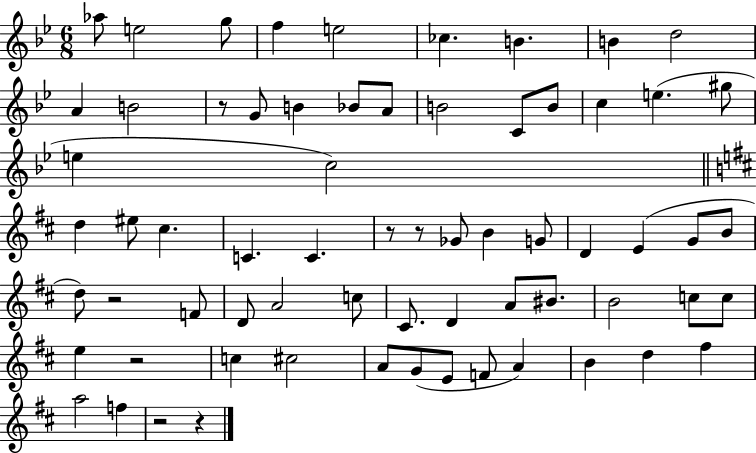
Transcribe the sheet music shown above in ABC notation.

X:1
T:
M:6/8
L:1/8
K:Bb
_a =e4 g | f2 =e4 | _c3 =B3 | =B2 d4 |
A2 =B4 | z G =B2 _B A | =B4 C =B | c2 (=e3 ^g |
=e2 c4) ||
K:Bm
d2 ^e c3 | =C3 =C3 | z z _G B2 =G | D2 (E2 G B |
d) z4 =F | D A4 =c | C3/2 D2 A ^B3/2 | B4 =c =c |
e2 z4 | =c2 ^c4 | A (G E =F A2) | B2 d2 f2 |
a4 =f2 | z4 z2 |]